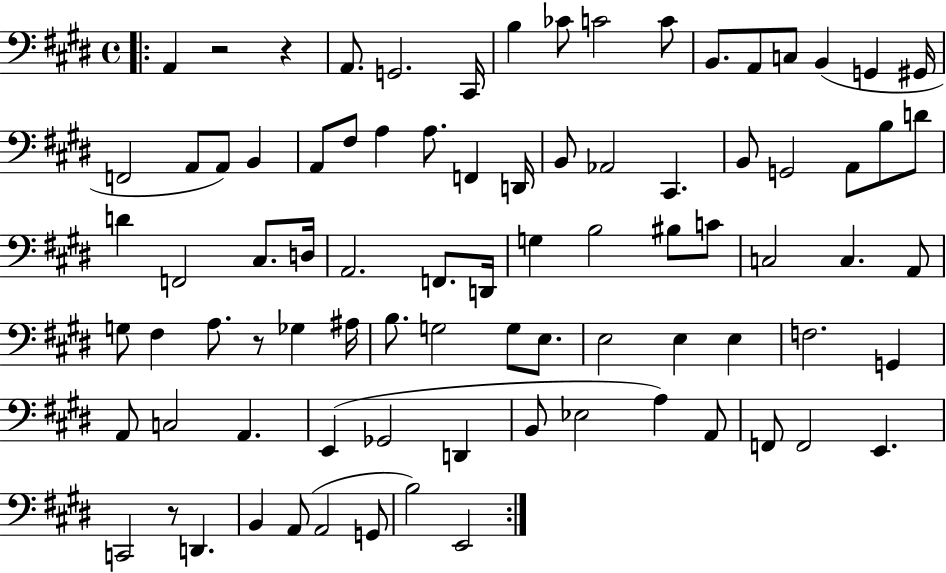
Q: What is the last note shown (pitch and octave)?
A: E2